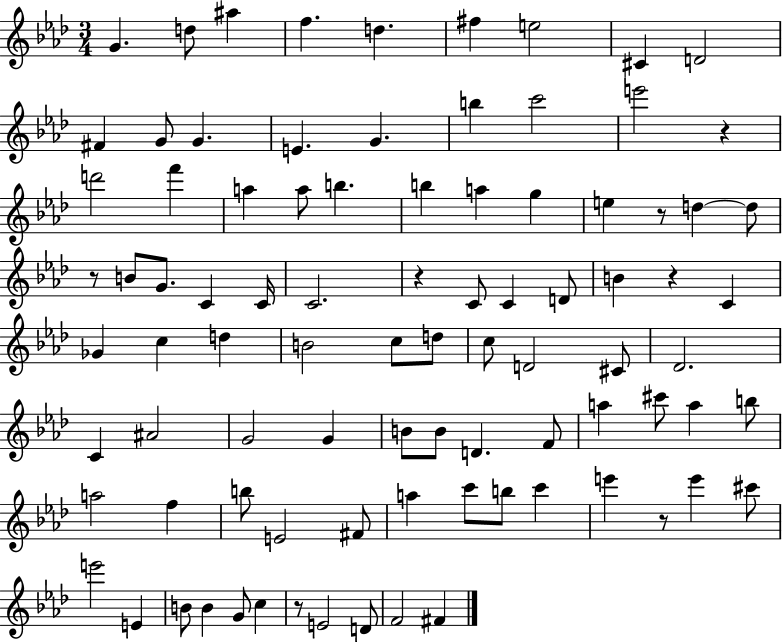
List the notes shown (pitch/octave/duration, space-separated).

G4/q. D5/e A#5/q F5/q. D5/q. F#5/q E5/h C#4/q D4/h F#4/q G4/e G4/q. E4/q. G4/q. B5/q C6/h E6/h R/q D6/h F6/q A5/q A5/e B5/q. B5/q A5/q G5/q E5/q R/e D5/q D5/e R/e B4/e G4/e. C4/q C4/s C4/h. R/q C4/e C4/q D4/e B4/q R/q C4/q Gb4/q C5/q D5/q B4/h C5/e D5/e C5/e D4/h C#4/e Db4/h. C4/q A#4/h G4/h G4/q B4/e B4/e D4/q. F4/e A5/q C#6/e A5/q B5/e A5/h F5/q B5/e E4/h F#4/e A5/q C6/e B5/e C6/q E6/q R/e E6/q C#6/e E6/h E4/q B4/e B4/q G4/e C5/q R/e E4/h D4/e F4/h F#4/q